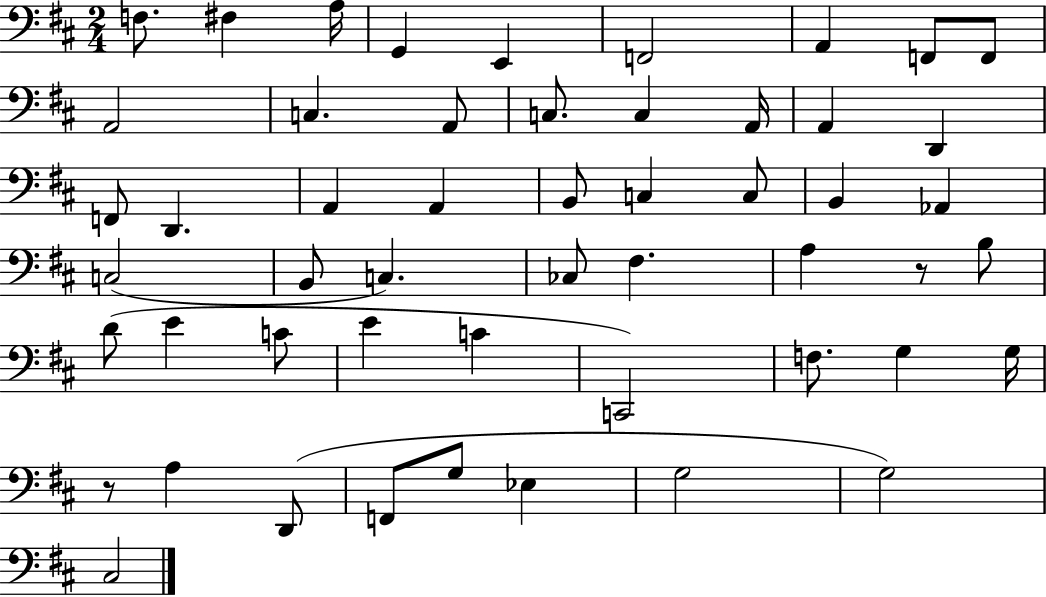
{
  \clef bass
  \numericTimeSignature
  \time 2/4
  \key d \major
  f8. fis4 a16 | g,4 e,4 | f,2 | a,4 f,8 f,8 | \break a,2 | c4. a,8 | c8. c4 a,16 | a,4 d,4 | \break f,8 d,4. | a,4 a,4 | b,8 c4 c8 | b,4 aes,4 | \break c2( | b,8 c4.) | ces8 fis4. | a4 r8 b8 | \break d'8( e'4 c'8 | e'4 c'4 | c,2) | f8. g4 g16 | \break r8 a4 d,8( | f,8 g8 ees4 | g2 | g2) | \break cis2 | \bar "|."
}